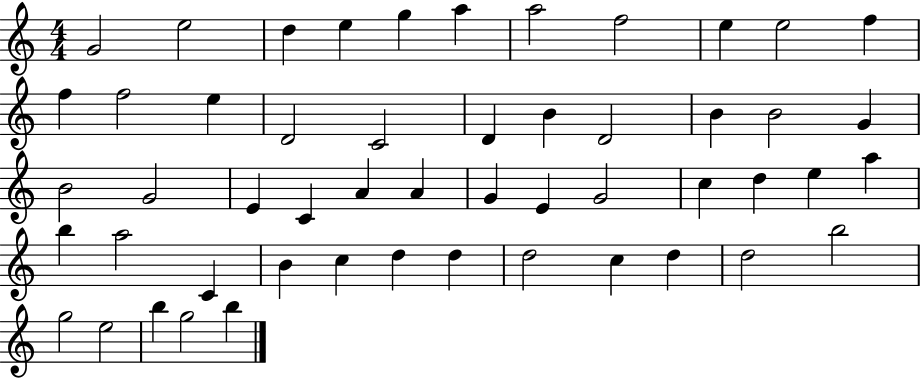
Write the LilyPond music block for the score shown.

{
  \clef treble
  \numericTimeSignature
  \time 4/4
  \key c \major
  g'2 e''2 | d''4 e''4 g''4 a''4 | a''2 f''2 | e''4 e''2 f''4 | \break f''4 f''2 e''4 | d'2 c'2 | d'4 b'4 d'2 | b'4 b'2 g'4 | \break b'2 g'2 | e'4 c'4 a'4 a'4 | g'4 e'4 g'2 | c''4 d''4 e''4 a''4 | \break b''4 a''2 c'4 | b'4 c''4 d''4 d''4 | d''2 c''4 d''4 | d''2 b''2 | \break g''2 e''2 | b''4 g''2 b''4 | \bar "|."
}